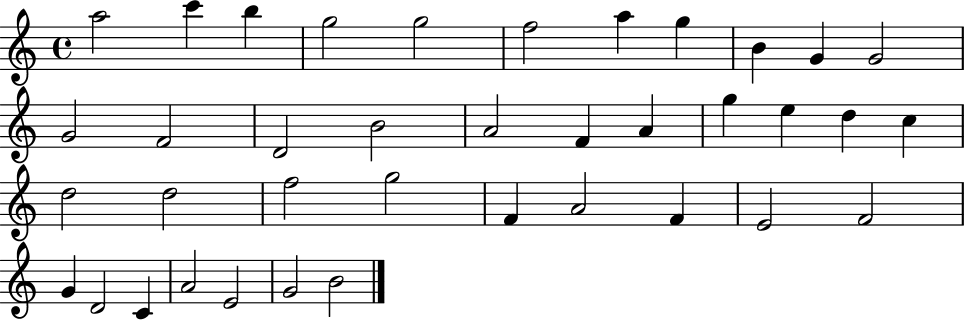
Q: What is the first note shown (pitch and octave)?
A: A5